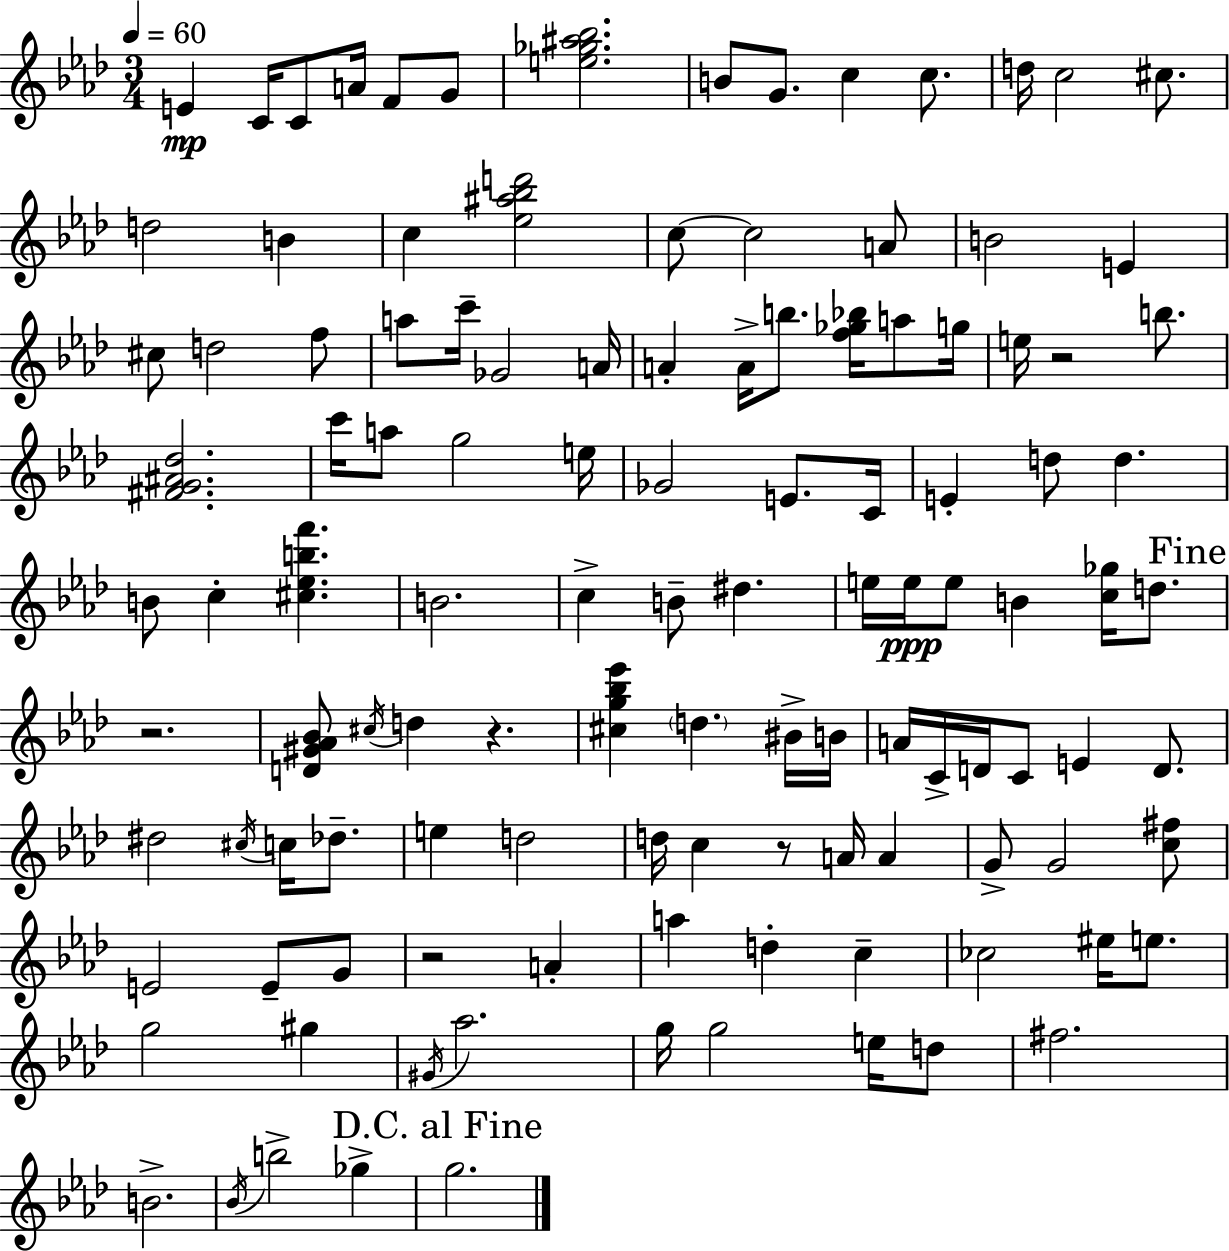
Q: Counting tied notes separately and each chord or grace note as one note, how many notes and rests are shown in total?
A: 117